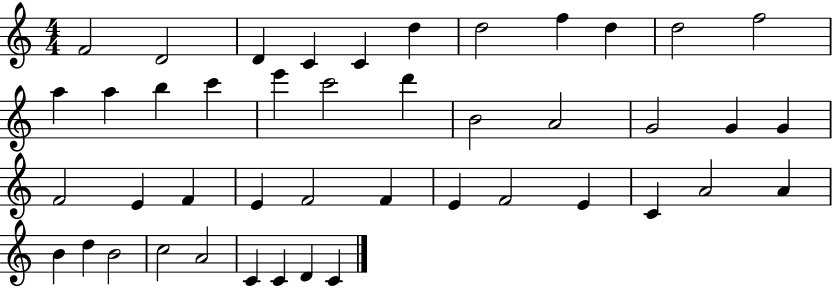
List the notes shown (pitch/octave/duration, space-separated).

F4/h D4/h D4/q C4/q C4/q D5/q D5/h F5/q D5/q D5/h F5/h A5/q A5/q B5/q C6/q E6/q C6/h D6/q B4/h A4/h G4/h G4/q G4/q F4/h E4/q F4/q E4/q F4/h F4/q E4/q F4/h E4/q C4/q A4/h A4/q B4/q D5/q B4/h C5/h A4/h C4/q C4/q D4/q C4/q